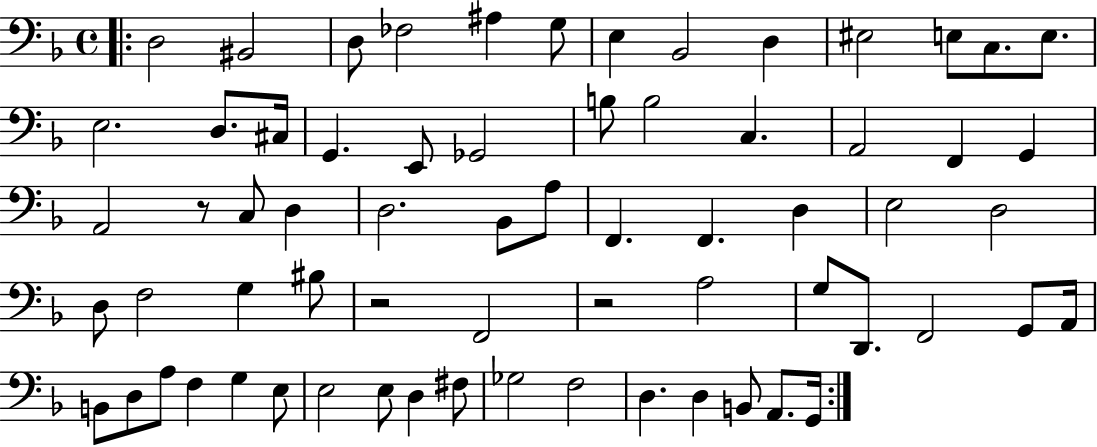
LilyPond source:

{
  \clef bass
  \time 4/4
  \defaultTimeSignature
  \key f \major
  \repeat volta 2 { \bar ".|:" d2 bis,2 | d8 fes2 ais4 g8 | e4 bes,2 d4 | eis2 e8 c8. e8. | \break e2. d8. cis16 | g,4. e,8 ges,2 | b8 b2 c4. | a,2 f,4 g,4 | \break a,2 r8 c8 d4 | d2. bes,8 a8 | f,4. f,4. d4 | e2 d2 | \break d8 f2 g4 bis8 | r2 f,2 | r2 a2 | g8 d,8. f,2 g,8 a,16 | \break b,8 d8 a8 f4 g4 e8 | e2 e8 d4 fis8 | ges2 f2 | d4. d4 b,8 a,8. g,16 | \break }
}